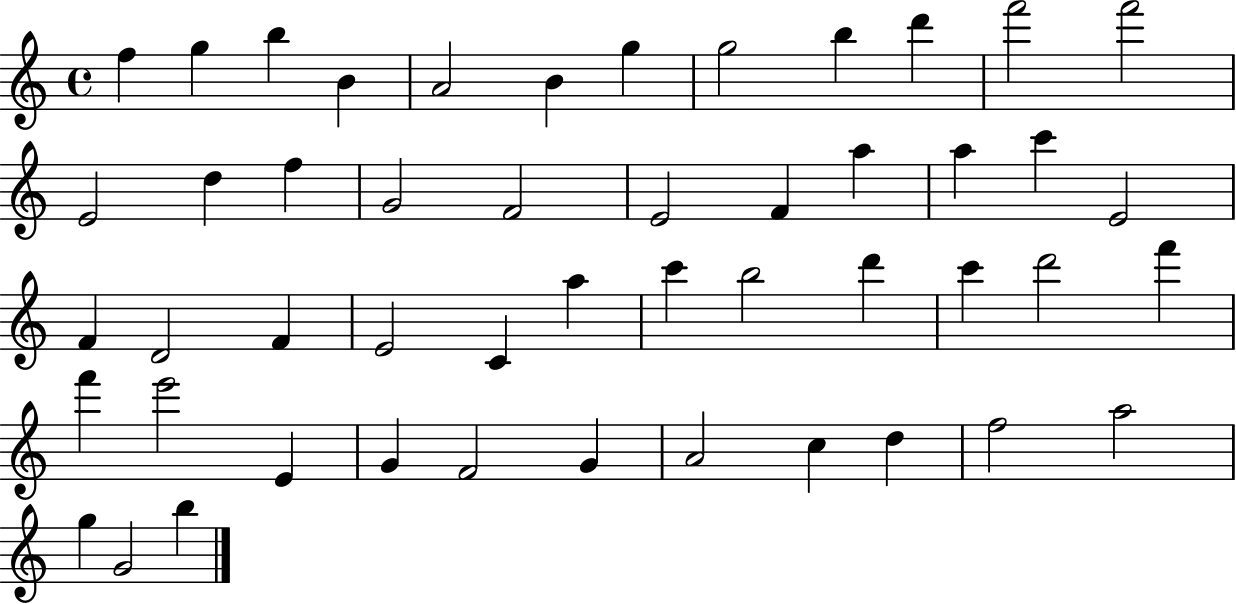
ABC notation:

X:1
T:
M:C
L:1/8
K:C
f2 g2 b2 B2 | A4 B2 g2 | g4 b2 d'2 | f'4 f'4 |
E4 d2 f2 | G4 F4 | E4 F2 a2 | a2 c'2 E4 |
F2 D4 F2 | E4 C2 a2 | c'2 b4 d'2 | c'2 d'4 f'2 |
f'2 e'4 E2 | G2 F4 G2 | A4 c2 d2 | f4 a4 |
g2 G4 b2 |]